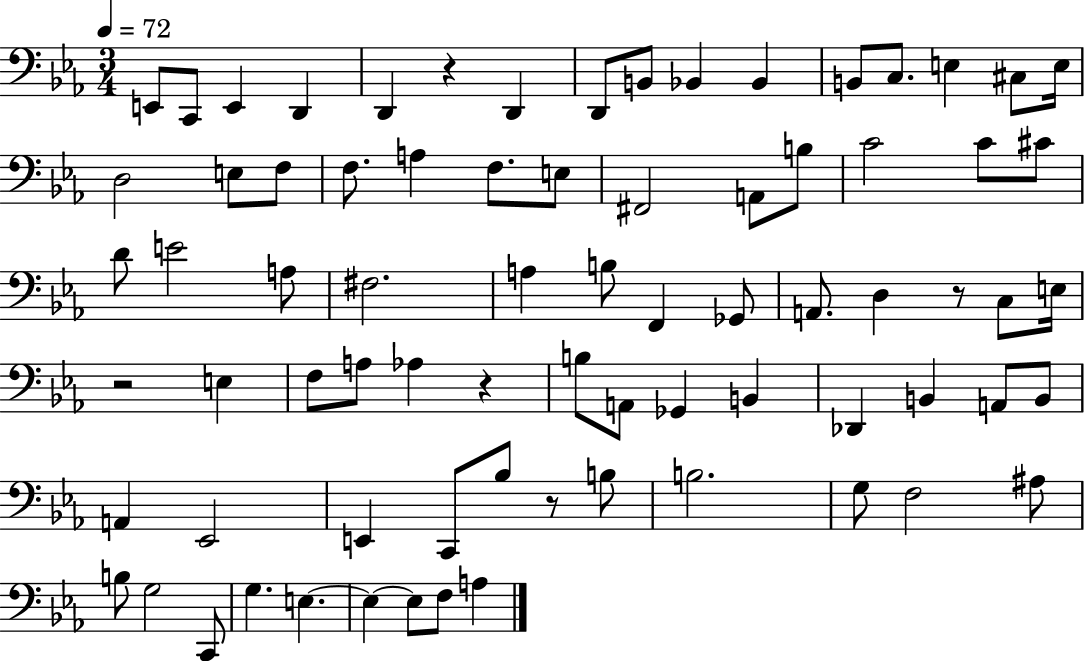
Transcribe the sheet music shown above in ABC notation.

X:1
T:
M:3/4
L:1/8
Q:1/4=72
K:Eb clef=bass
=E,, C,, =E,,2 D,,2 | D,,2 z2 D,,2 | D,, =B,, _B,,2 _B,,2 | =B,, C,3/2 =E,2 ^C, =E,/2 |
D,4 =E, F, | F,3/2 =A,2 F,3/2 =E, | ^F,,4 =A,, =B, | C4 C ^C |
D =E4 =A, | ^F,6 | =A,2 =B, F,,2 _G,, | =A,,3/2 D,2 z C, =E,/2 |
z4 =E,2 | F, =A, _A,2 z2 | =B, =A,, _G,,2 =B,,2 | _D,,2 =B,,2 =A,, =B,, |
=A,,2 E,,4 | =E,,2 C,, B, z =B, | =B,6 | G, F,4 ^A, |
=B, G,4 C,, | G,3 =E,3- | =E,2- =E, F, =A,2 |]